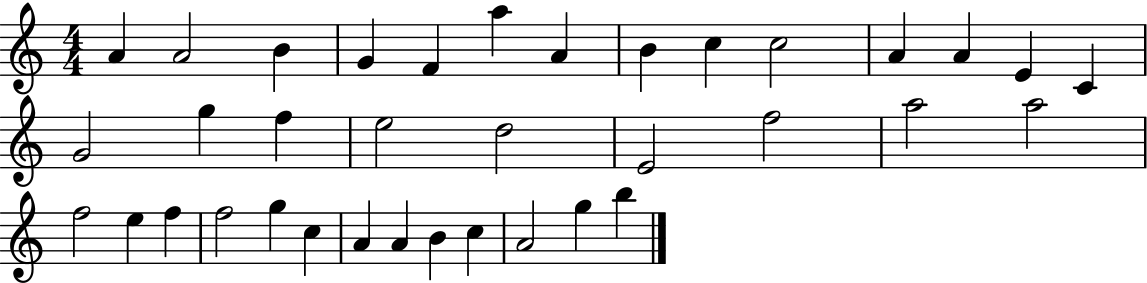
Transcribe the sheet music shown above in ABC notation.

X:1
T:
M:4/4
L:1/8
K:C
A2 A4 B2 | G2 F2 a2 A2 | B2 c2 c4 | A2 A2 E2 C2 |
G4 g2 f2 | e4 d4 | E4 f4 | a4 a4 |
f4 e2 f2 | f4 g2 c2 | A2 A2 B2 c2 | A4 g2 b2 |]